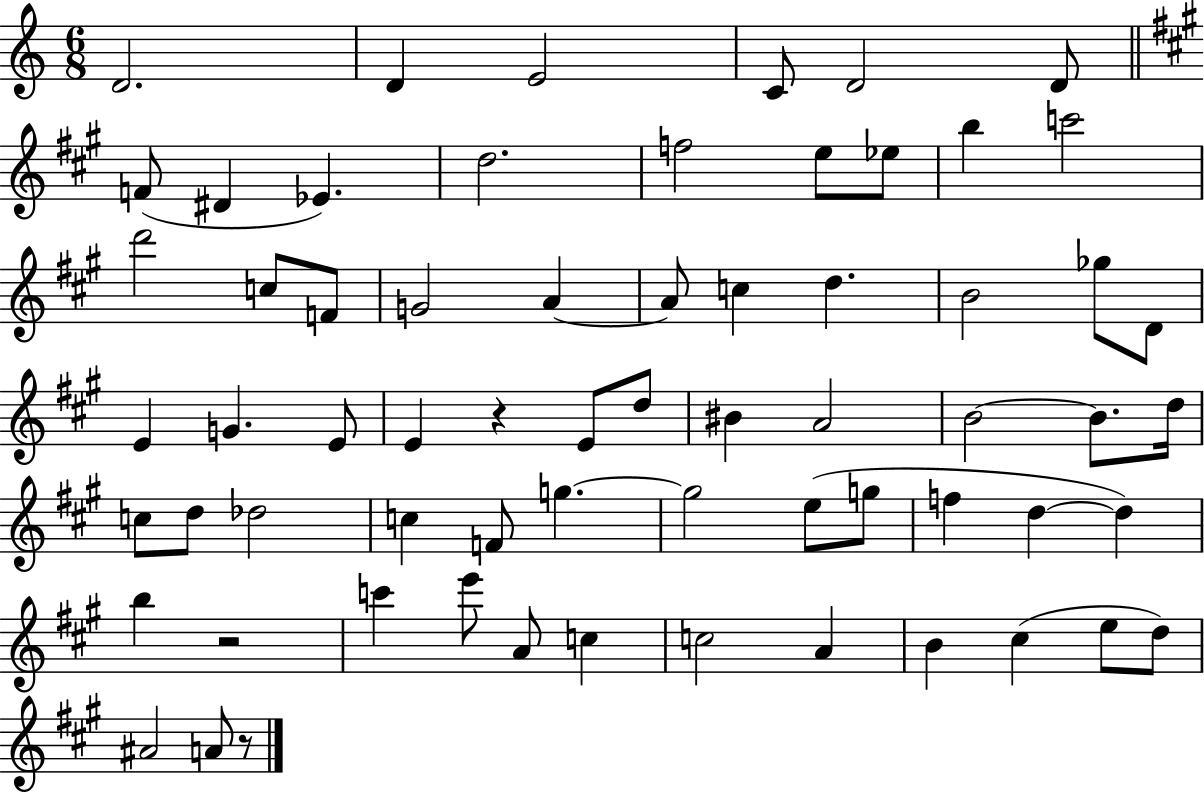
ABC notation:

X:1
T:
M:6/8
L:1/8
K:C
D6 | D2 E4 | C D4 D ||
K:A
(=F ^D2 _E3) | d6 | =f4 e _e | b2 =c'4 |
d'4 =c =F | =G4 A2- | A =c2 d3 | B4 _g D |
E2 =G3 E | E2 z2 E d | ^B2 A4 | B4- B3/2 d/2 |
=c d _d4 | =c2 =F =g3- | =g4 (e =g | =f2 d2- d2) |
b2 z4 | =c'2 e' A =c2 | =c4 A2 | B2 (c2 e d) |
^A4 =A z |]